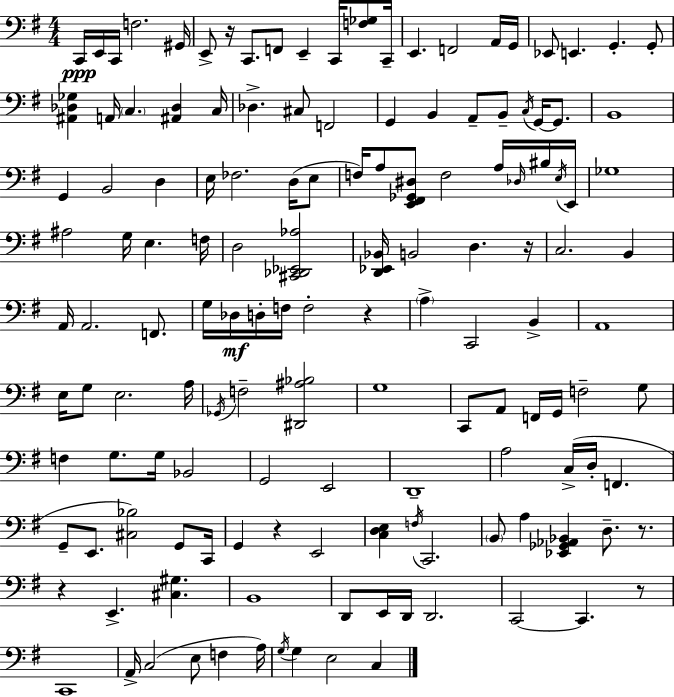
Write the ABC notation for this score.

X:1
T:
M:4/4
L:1/8
K:G clef=bass
!ppp!C,,/2 E,,/2 C,,/2 =F,6 ^G,,/2 | !accent!E,, z/2 C,,3/2 =F,, !tenuto!E,,2 C,,/2 [=F,_G,] !tenuto!C,,/2 | E,,3 =F,,4 A,,/2 G,,/2 | _E,, =E,,3 .G,,3 .G,, |
[^A,,_D,_G,]2 =A,,/2 C,3 [^A,,_D,]2 C,/2 | !accent!_D,3 ^C, =F,,4 | G,,2 B,,2 !tenuto!A,, !tenuto!B,, {/C,/2} G,,/2- G,,3/2 | B,,8 |
G,,2 B,,4 D,2 | E,/2 _F,6 (D,/2 E, | =F,/2) A, [E,,^F,,_G,,^D,] =F,4 A,/2 {_D,/2} ^B,/2 {/E,/2} E,,/2 | _G,8 |
^A,4 G,/2 E,3 =F,/2 | D,4 [^C,,_D,,_E,,_A,]4 | [D,,_E,,_B,,]/2 =B,,4 D,3 z/2 | C,6 B,,2 |
A,,/2 A,,6 =F,,3/2 | G,/2 !mf!_D,/2 .=D,/2 =F,/2 .=F,4 z2 | !accent!A,2 C,,4 !accent!B,,2 | A,,8 |
E,/2 G, E,6 A,/2 | {/_G,,/2} !tenuto!=F,4 [^D,,^A,_B,]4 | G,8 | C,, A,, =F,,/2 G,,/2 !tenuto!=F,4 G, |
=F,2 G,3/2 G,/2 _B,,4 | G,,4 E,,4 | !tenuto!D,,8 | A,4 (!accent!C,/2 .D,/2 =F,,3 |
!tenuto!G,, E,,3/2 [^C,_B,]4) G,, =C,,/2 | G,,2 z2 E,,4 | [C,D,E,]2 {/=F,/2} C,,6 | B,, A,2 [_E,,_G,,_A,,_B,,]2 !tenuto!D,3/2 z3/2 |
z2 !accent!E,,3 [^C,^G,]3 | B,,8 | D,, E,,/2 D,,/2 D,,6 | C,,4- C,,3 z |
C,,8 | !accent!A,,/2 (C,4 E, =F,2 A,/2) | {/G,/2} G,2 E,4 C,2 |]